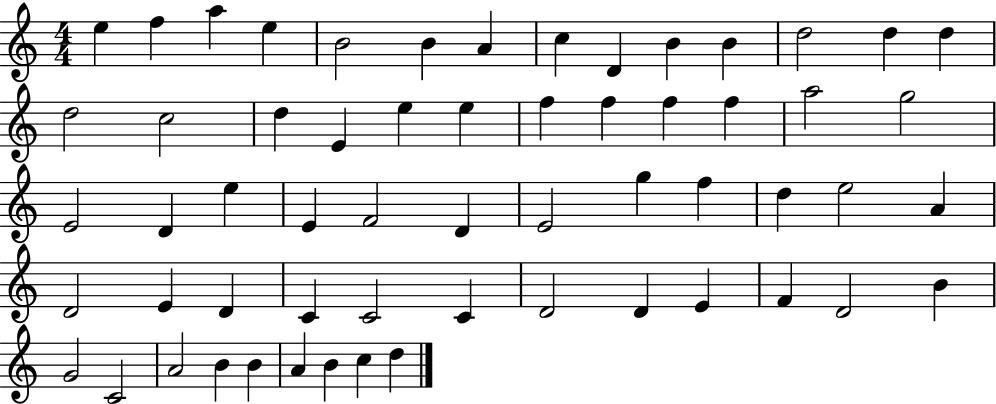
X:1
T:
M:4/4
L:1/8
K:C
e2 f2 a2 e2 | B4 B2 A2 | c2 D2 B2 B2 | d4 d2 d2 |
d4 c4 | d2 E2 e2 e2 | f2 f2 f2 f2 | a4 g4 |
E4 D2 e2 | E2 F4 D2 | E4 g2 f2 | d2 e4 A2 |
D4 E2 D2 | C2 C4 C2 | D4 D2 E2 | F2 D4 B2 |
G4 C4 | A4 B2 B2 | A2 B2 c2 d2 |]